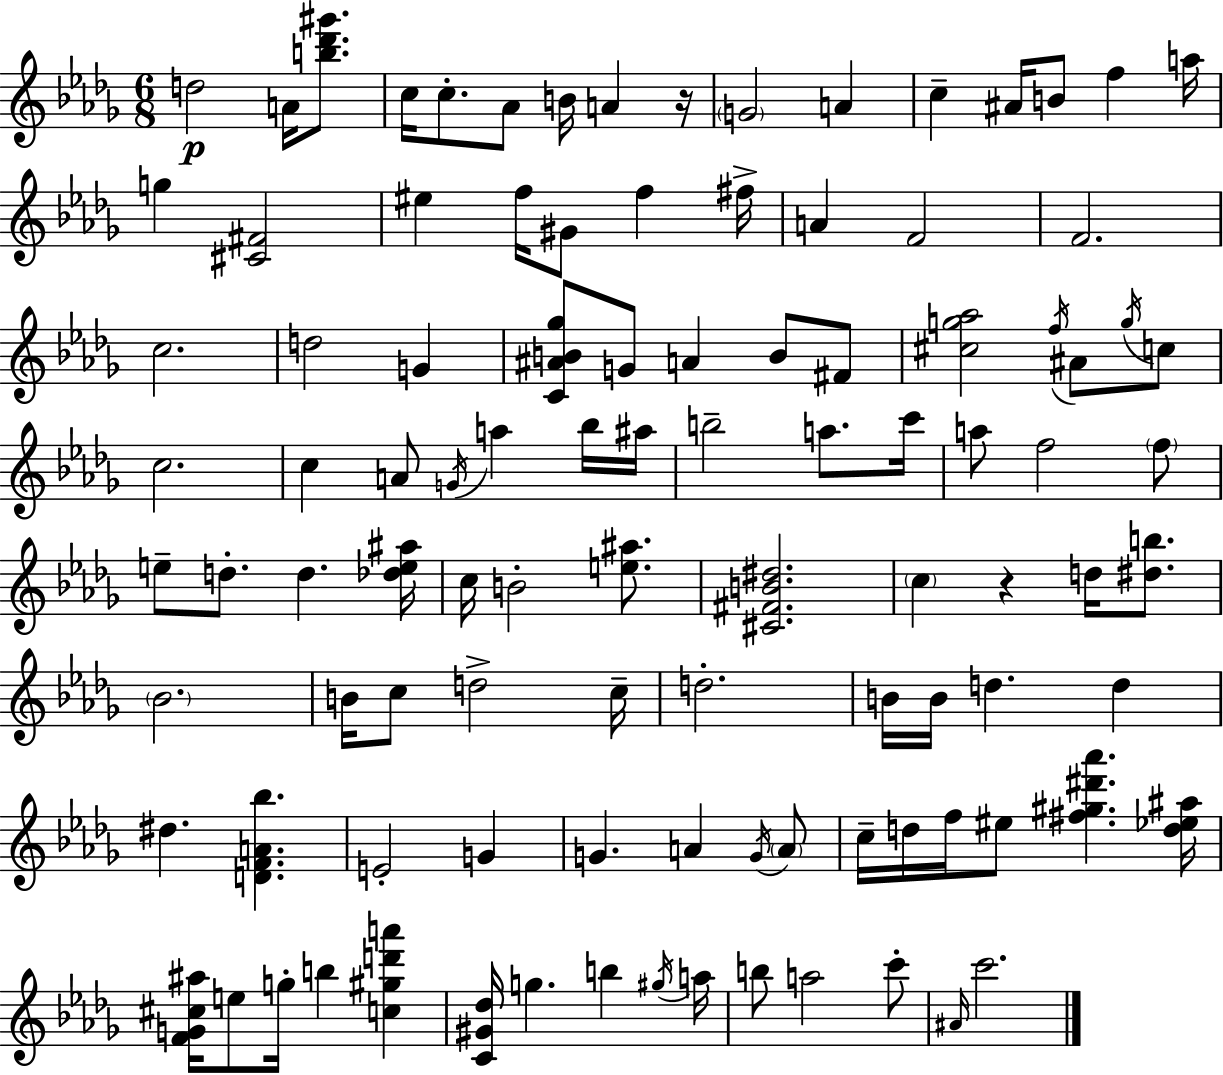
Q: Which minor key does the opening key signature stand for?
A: Bb minor